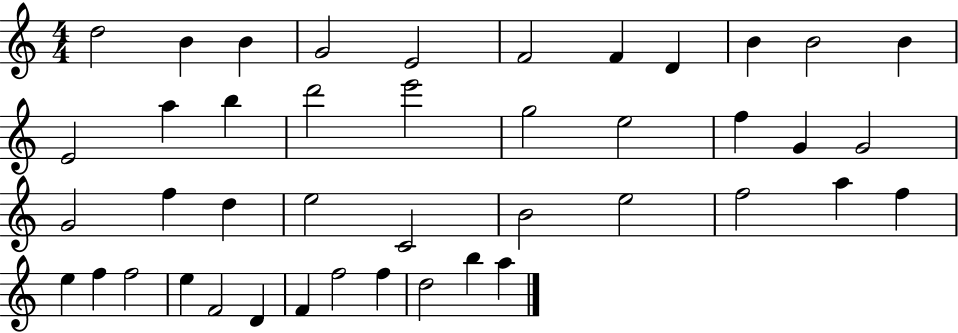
D5/h B4/q B4/q G4/h E4/h F4/h F4/q D4/q B4/q B4/h B4/q E4/h A5/q B5/q D6/h E6/h G5/h E5/h F5/q G4/q G4/h G4/h F5/q D5/q E5/h C4/h B4/h E5/h F5/h A5/q F5/q E5/q F5/q F5/h E5/q F4/h D4/q F4/q F5/h F5/q D5/h B5/q A5/q